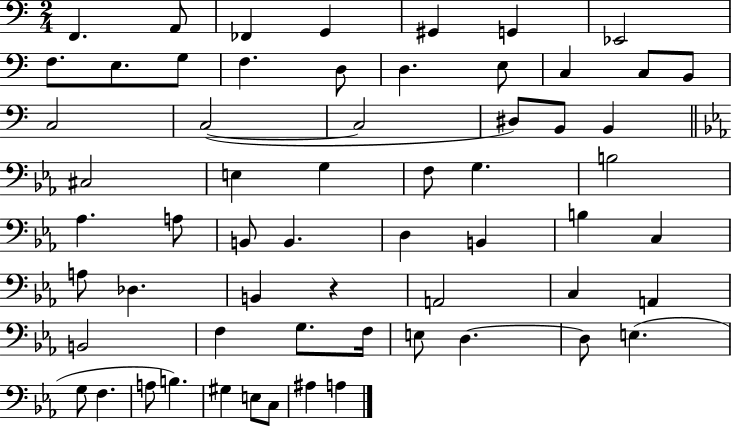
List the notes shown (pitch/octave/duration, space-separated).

F2/q. A2/e Fb2/q G2/q G#2/q G2/q Eb2/h F3/e. E3/e. G3/e F3/q. D3/e D3/q. E3/e C3/q C3/e B2/e C3/h C3/h C3/h D#3/e B2/e B2/q C#3/h E3/q G3/q F3/e G3/q. B3/h Ab3/q. A3/e B2/e B2/q. D3/q B2/q B3/q C3/q A3/e Db3/q. B2/q R/q A2/h C3/q A2/q B2/h F3/q G3/e. F3/s E3/e D3/q. D3/e E3/q. G3/e F3/q. A3/e B3/q. G#3/q E3/e C3/e A#3/q A3/q